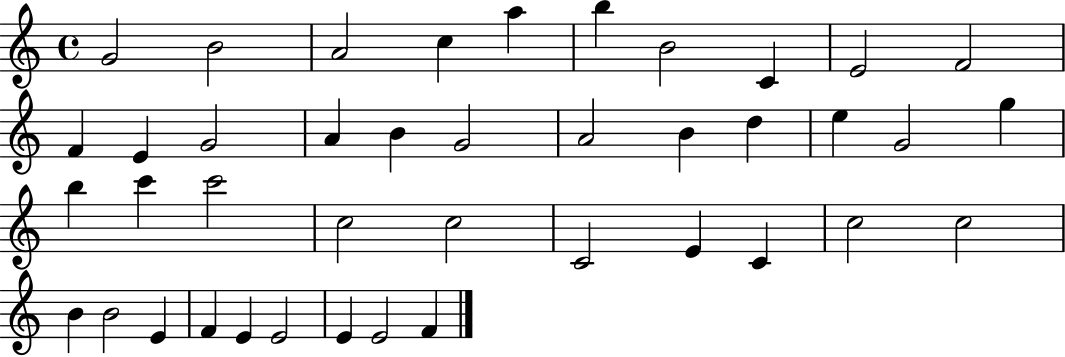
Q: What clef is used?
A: treble